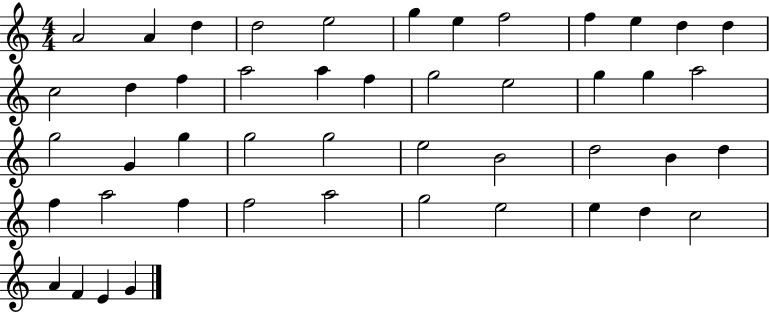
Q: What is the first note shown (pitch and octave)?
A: A4